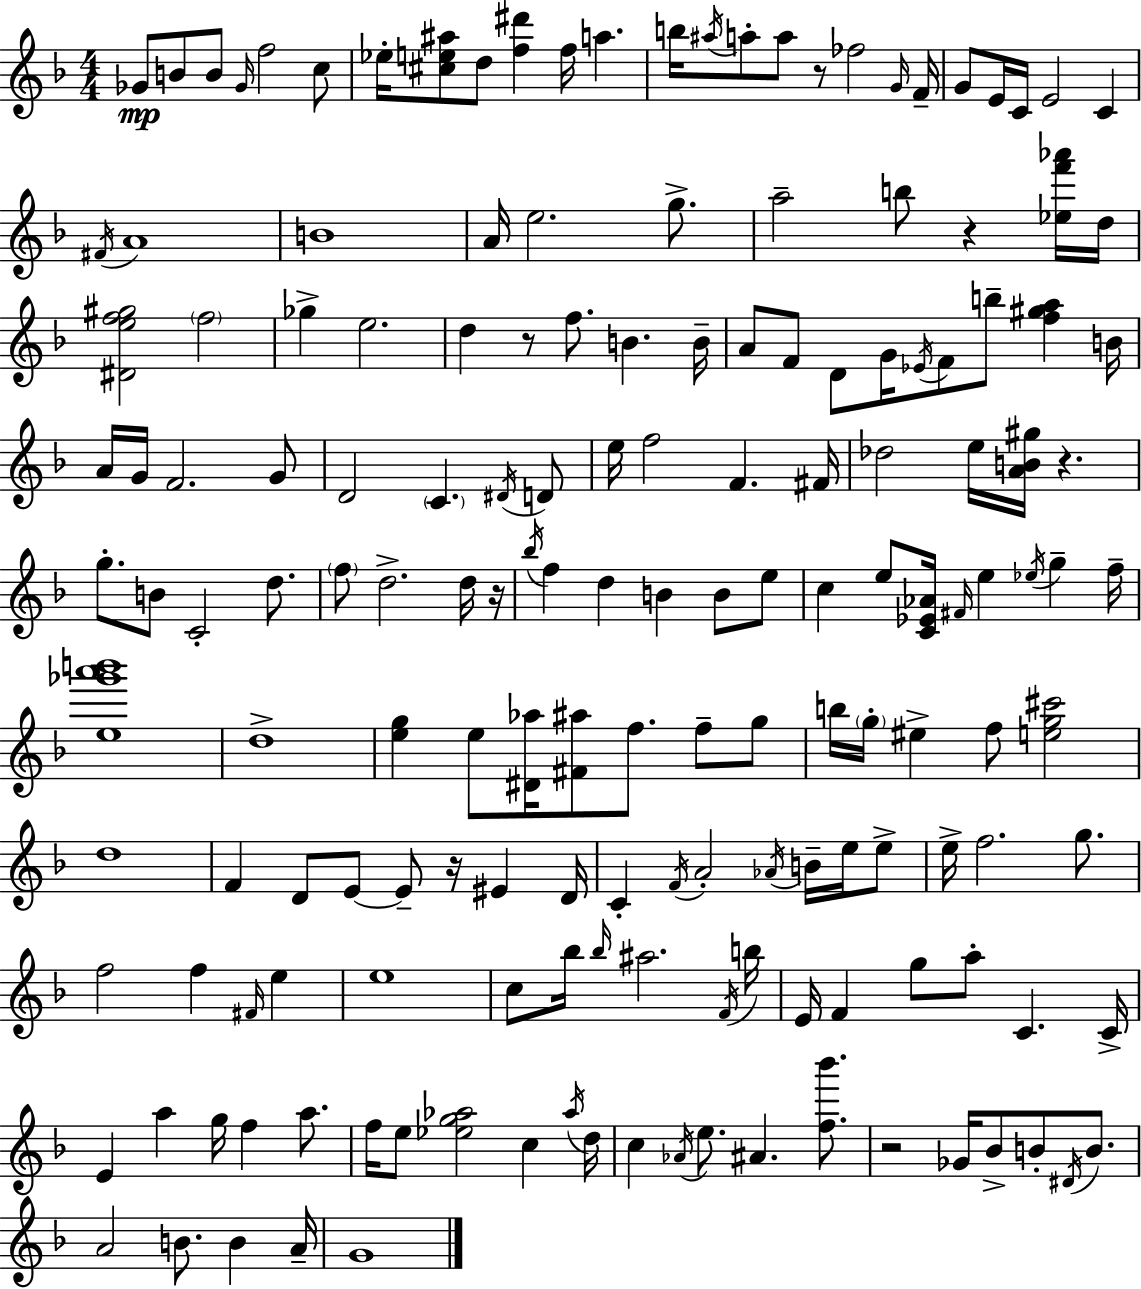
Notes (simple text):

Gb4/e B4/e B4/e {Gb4/s} F5/h C5/e Eb5/s [C#5,E5,A#5]/e D5/e [F5,D#6]/q F5/s A5/q. B5/s {A#5/s} A5/e A5/e R/e Fb5/h {G4/s} F4/s G4/e E4/s C4/s E4/h C4/q {F#4/s} A4/w B4/w A4/s E5/h. G5/e. A5/h B5/e R/q [Eb5,F6,Ab6]/s D5/s [D#4,E5,F5,G#5]/h F5/h Gb5/q E5/h. D5/q R/e F5/e. B4/q. B4/s A4/e F4/e D4/e G4/s {Eb4/s} F4/e B5/e [F5,G#5,A5]/q B4/s A4/s G4/s F4/h. G4/e D4/h C4/q. {D#4/s} D4/e E5/s F5/h F4/q. F#4/s Db5/h E5/s [A4,B4,G#5]/s R/q. G5/e. B4/e C4/h D5/e. F5/e D5/h. D5/s R/s {Bb5/s} F5/q D5/q B4/q B4/e E5/e C5/q E5/e [C4,Eb4,Ab4]/s {F#4/s} E5/q {Eb5/s} G5/q F5/s [E5,Gb6,A6,B6]/w D5/w [E5,G5]/q E5/e [D#4,Ab5]/s [F#4,A#5]/e F5/e. F5/e G5/e B5/s G5/s E#5/q F5/e [E5,G5,C#6]/h D5/w F4/q D4/e E4/e E4/e R/s E#4/q D4/s C4/q {F4/s} A4/h {Ab4/s} B4/s E5/s E5/e E5/s F5/h. G5/e. F5/h F5/q {F#4/s} E5/q E5/w C5/e Bb5/s {Bb5/s} A#5/h. {F4/s} B5/s E4/s F4/q G5/e A5/e C4/q. C4/s E4/q A5/q G5/s F5/q A5/e. F5/s E5/e [Eb5,G5,Ab5]/h C5/q {Ab5/s} D5/s C5/q {Ab4/s} E5/e. A#4/q. [F5,Bb6]/e. R/h Gb4/s Bb4/e B4/e {D#4/s} B4/e. A4/h B4/e. B4/q A4/s G4/w